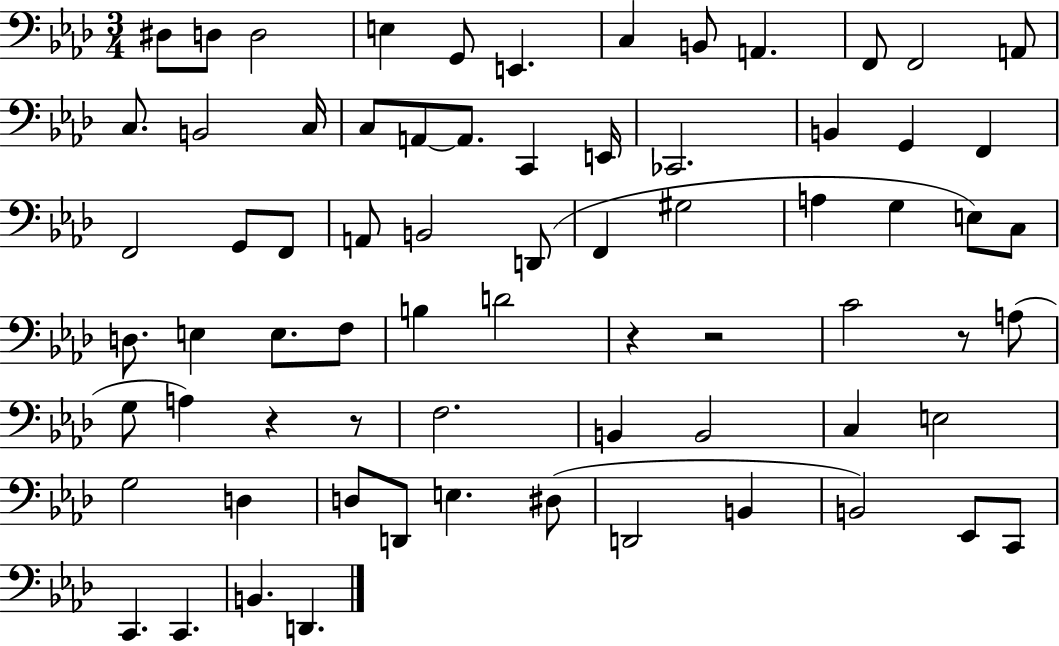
{
  \clef bass
  \numericTimeSignature
  \time 3/4
  \key aes \major
  dis8 d8 d2 | e4 g,8 e,4. | c4 b,8 a,4. | f,8 f,2 a,8 | \break c8. b,2 c16 | c8 a,8~ a,8. c,4 e,16 | ces,2. | b,4 g,4 f,4 | \break f,2 g,8 f,8 | a,8 b,2 d,8( | f,4 gis2 | a4 g4 e8) c8 | \break d8. e4 e8. f8 | b4 d'2 | r4 r2 | c'2 r8 a8( | \break g8 a4) r4 r8 | f2. | b,4 b,2 | c4 e2 | \break g2 d4 | d8 d,8 e4. dis8( | d,2 b,4 | b,2) ees,8 c,8 | \break c,4. c,4. | b,4. d,4. | \bar "|."
}